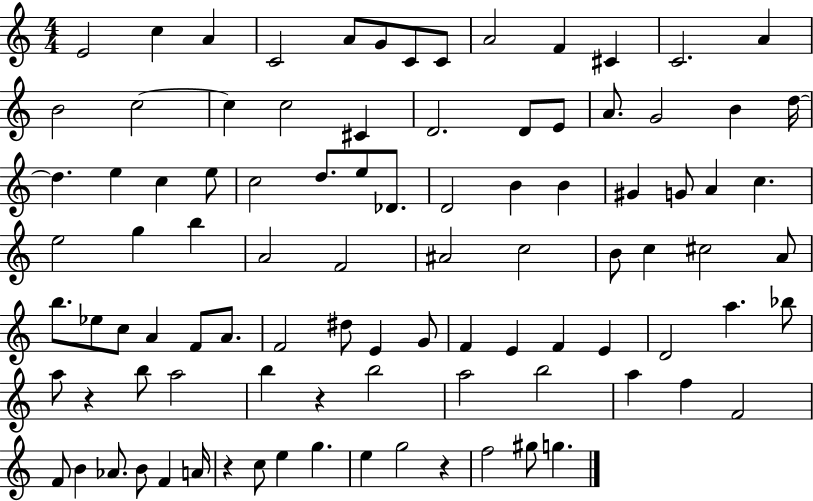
X:1
T:
M:4/4
L:1/8
K:C
E4 c2 A2 | C4 A G C C | A4 F2 ^C2 | C6 A2 |
B4 c4- | c2 c4 ^C2 | D6 D E | A3/2 G4 B2 d/2- |
d3 e2 c2 e | c4 d3/2 e _D3/2 | D4 B2 B2 | ^G2 =G A2 c3 |
e4 g2 b2 | A4 F4 | ^A4 c4 | B c2 ^c4 A |
b3/2 _e c A2 F A3/2 | F4 ^d E2 G | F2 E2 F2 E2 | D4 a3 _b |
a z2 b a4 | b2 z2 b4 | a4 b4 | a2 f2 F4 |
F B2 _A3/2 B F2 =A/2 | z2 c e2 g3 | e2 g4 z2 | f4 ^g =g3 |]